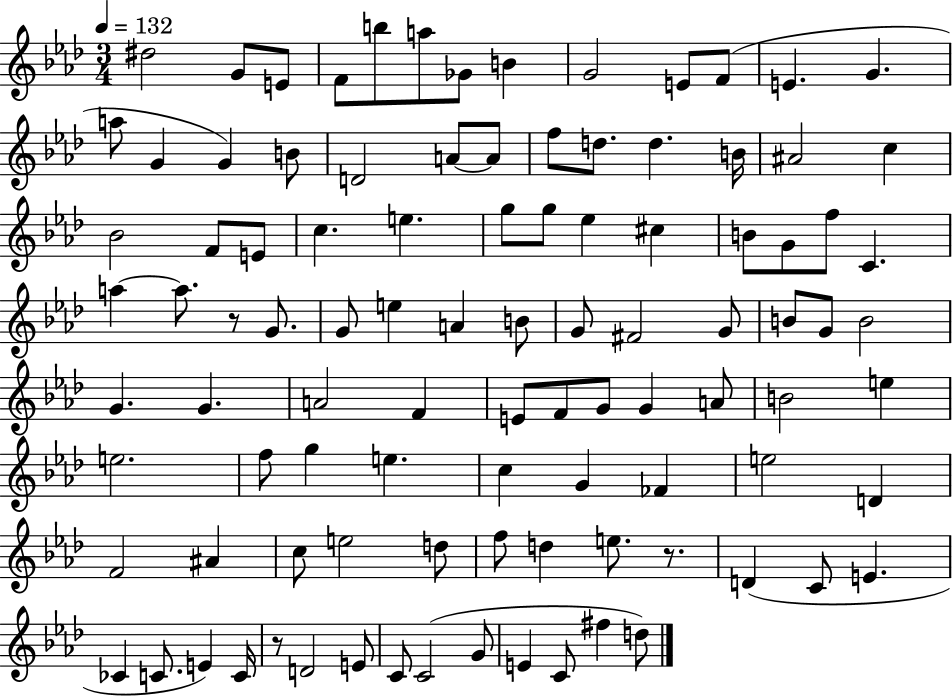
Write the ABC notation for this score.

X:1
T:
M:3/4
L:1/8
Q:1/4=132
K:Ab
^d4 G =E | F =b =a _G =B2 | G4 =E (F | =E3 G3 |
=a G2 G2) =B | =D4 =A- =A | f =d3/2 =d3 =B/2 | ^A4 c2 |
B4 F =E | c3 =e3 | g g e2 ^c2 | =B G f C3 |
=a2- =a3/2 z G3/2 | G =e2 =A2 =B | G ^F4 G | =B G =B4 |
G3 G3 | =A4 F2 | =E F G G2 =A | =B4 =e2 |
=e6 | f g2 =e3 | c2 G2 _F2 | =e4 =D2 |
F4 ^A2 | c =e4 =d | f =d2 =e3/2 z3/2 | (=D2 C =E3 |
_C2 =C3/2 =E2) =C/2 | z =D4 =E | C (C4 G | =E2 C ^f2 =d) |]